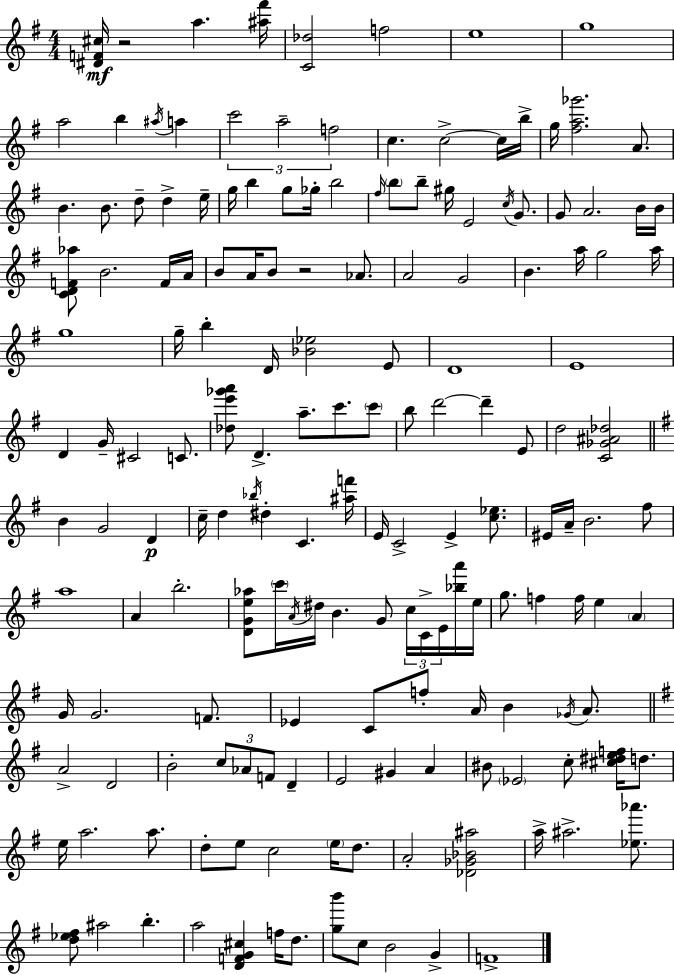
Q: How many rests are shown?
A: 2